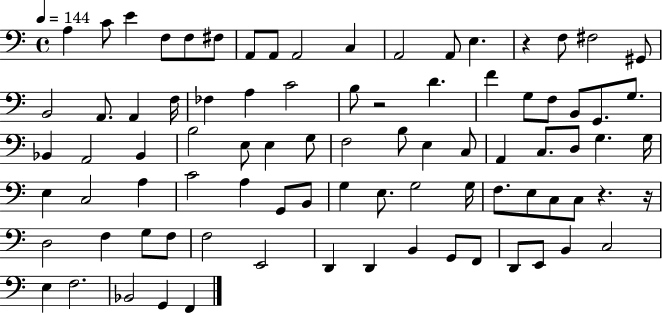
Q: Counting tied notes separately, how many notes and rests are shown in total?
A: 86